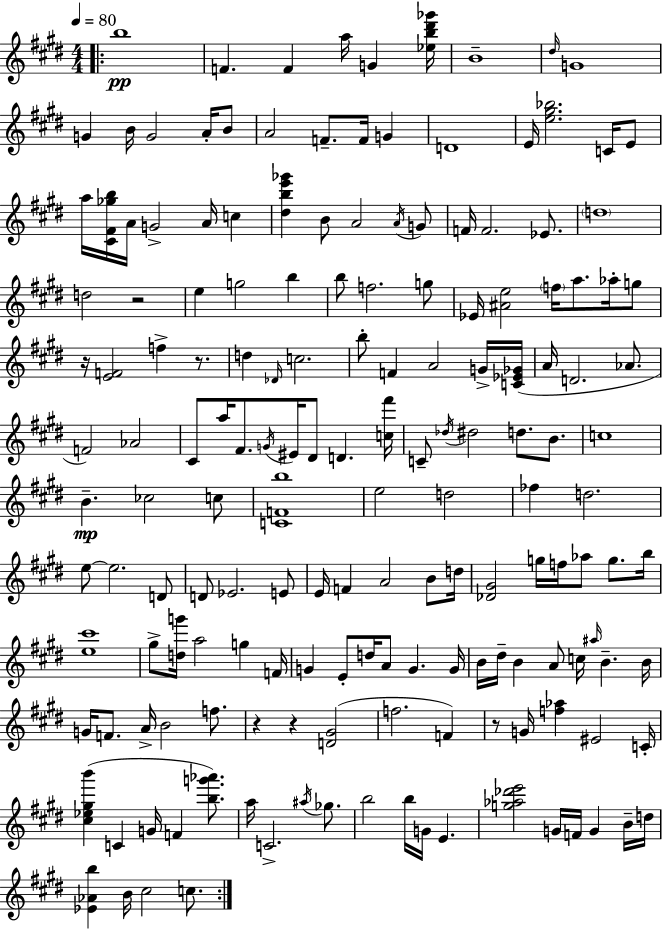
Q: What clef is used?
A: treble